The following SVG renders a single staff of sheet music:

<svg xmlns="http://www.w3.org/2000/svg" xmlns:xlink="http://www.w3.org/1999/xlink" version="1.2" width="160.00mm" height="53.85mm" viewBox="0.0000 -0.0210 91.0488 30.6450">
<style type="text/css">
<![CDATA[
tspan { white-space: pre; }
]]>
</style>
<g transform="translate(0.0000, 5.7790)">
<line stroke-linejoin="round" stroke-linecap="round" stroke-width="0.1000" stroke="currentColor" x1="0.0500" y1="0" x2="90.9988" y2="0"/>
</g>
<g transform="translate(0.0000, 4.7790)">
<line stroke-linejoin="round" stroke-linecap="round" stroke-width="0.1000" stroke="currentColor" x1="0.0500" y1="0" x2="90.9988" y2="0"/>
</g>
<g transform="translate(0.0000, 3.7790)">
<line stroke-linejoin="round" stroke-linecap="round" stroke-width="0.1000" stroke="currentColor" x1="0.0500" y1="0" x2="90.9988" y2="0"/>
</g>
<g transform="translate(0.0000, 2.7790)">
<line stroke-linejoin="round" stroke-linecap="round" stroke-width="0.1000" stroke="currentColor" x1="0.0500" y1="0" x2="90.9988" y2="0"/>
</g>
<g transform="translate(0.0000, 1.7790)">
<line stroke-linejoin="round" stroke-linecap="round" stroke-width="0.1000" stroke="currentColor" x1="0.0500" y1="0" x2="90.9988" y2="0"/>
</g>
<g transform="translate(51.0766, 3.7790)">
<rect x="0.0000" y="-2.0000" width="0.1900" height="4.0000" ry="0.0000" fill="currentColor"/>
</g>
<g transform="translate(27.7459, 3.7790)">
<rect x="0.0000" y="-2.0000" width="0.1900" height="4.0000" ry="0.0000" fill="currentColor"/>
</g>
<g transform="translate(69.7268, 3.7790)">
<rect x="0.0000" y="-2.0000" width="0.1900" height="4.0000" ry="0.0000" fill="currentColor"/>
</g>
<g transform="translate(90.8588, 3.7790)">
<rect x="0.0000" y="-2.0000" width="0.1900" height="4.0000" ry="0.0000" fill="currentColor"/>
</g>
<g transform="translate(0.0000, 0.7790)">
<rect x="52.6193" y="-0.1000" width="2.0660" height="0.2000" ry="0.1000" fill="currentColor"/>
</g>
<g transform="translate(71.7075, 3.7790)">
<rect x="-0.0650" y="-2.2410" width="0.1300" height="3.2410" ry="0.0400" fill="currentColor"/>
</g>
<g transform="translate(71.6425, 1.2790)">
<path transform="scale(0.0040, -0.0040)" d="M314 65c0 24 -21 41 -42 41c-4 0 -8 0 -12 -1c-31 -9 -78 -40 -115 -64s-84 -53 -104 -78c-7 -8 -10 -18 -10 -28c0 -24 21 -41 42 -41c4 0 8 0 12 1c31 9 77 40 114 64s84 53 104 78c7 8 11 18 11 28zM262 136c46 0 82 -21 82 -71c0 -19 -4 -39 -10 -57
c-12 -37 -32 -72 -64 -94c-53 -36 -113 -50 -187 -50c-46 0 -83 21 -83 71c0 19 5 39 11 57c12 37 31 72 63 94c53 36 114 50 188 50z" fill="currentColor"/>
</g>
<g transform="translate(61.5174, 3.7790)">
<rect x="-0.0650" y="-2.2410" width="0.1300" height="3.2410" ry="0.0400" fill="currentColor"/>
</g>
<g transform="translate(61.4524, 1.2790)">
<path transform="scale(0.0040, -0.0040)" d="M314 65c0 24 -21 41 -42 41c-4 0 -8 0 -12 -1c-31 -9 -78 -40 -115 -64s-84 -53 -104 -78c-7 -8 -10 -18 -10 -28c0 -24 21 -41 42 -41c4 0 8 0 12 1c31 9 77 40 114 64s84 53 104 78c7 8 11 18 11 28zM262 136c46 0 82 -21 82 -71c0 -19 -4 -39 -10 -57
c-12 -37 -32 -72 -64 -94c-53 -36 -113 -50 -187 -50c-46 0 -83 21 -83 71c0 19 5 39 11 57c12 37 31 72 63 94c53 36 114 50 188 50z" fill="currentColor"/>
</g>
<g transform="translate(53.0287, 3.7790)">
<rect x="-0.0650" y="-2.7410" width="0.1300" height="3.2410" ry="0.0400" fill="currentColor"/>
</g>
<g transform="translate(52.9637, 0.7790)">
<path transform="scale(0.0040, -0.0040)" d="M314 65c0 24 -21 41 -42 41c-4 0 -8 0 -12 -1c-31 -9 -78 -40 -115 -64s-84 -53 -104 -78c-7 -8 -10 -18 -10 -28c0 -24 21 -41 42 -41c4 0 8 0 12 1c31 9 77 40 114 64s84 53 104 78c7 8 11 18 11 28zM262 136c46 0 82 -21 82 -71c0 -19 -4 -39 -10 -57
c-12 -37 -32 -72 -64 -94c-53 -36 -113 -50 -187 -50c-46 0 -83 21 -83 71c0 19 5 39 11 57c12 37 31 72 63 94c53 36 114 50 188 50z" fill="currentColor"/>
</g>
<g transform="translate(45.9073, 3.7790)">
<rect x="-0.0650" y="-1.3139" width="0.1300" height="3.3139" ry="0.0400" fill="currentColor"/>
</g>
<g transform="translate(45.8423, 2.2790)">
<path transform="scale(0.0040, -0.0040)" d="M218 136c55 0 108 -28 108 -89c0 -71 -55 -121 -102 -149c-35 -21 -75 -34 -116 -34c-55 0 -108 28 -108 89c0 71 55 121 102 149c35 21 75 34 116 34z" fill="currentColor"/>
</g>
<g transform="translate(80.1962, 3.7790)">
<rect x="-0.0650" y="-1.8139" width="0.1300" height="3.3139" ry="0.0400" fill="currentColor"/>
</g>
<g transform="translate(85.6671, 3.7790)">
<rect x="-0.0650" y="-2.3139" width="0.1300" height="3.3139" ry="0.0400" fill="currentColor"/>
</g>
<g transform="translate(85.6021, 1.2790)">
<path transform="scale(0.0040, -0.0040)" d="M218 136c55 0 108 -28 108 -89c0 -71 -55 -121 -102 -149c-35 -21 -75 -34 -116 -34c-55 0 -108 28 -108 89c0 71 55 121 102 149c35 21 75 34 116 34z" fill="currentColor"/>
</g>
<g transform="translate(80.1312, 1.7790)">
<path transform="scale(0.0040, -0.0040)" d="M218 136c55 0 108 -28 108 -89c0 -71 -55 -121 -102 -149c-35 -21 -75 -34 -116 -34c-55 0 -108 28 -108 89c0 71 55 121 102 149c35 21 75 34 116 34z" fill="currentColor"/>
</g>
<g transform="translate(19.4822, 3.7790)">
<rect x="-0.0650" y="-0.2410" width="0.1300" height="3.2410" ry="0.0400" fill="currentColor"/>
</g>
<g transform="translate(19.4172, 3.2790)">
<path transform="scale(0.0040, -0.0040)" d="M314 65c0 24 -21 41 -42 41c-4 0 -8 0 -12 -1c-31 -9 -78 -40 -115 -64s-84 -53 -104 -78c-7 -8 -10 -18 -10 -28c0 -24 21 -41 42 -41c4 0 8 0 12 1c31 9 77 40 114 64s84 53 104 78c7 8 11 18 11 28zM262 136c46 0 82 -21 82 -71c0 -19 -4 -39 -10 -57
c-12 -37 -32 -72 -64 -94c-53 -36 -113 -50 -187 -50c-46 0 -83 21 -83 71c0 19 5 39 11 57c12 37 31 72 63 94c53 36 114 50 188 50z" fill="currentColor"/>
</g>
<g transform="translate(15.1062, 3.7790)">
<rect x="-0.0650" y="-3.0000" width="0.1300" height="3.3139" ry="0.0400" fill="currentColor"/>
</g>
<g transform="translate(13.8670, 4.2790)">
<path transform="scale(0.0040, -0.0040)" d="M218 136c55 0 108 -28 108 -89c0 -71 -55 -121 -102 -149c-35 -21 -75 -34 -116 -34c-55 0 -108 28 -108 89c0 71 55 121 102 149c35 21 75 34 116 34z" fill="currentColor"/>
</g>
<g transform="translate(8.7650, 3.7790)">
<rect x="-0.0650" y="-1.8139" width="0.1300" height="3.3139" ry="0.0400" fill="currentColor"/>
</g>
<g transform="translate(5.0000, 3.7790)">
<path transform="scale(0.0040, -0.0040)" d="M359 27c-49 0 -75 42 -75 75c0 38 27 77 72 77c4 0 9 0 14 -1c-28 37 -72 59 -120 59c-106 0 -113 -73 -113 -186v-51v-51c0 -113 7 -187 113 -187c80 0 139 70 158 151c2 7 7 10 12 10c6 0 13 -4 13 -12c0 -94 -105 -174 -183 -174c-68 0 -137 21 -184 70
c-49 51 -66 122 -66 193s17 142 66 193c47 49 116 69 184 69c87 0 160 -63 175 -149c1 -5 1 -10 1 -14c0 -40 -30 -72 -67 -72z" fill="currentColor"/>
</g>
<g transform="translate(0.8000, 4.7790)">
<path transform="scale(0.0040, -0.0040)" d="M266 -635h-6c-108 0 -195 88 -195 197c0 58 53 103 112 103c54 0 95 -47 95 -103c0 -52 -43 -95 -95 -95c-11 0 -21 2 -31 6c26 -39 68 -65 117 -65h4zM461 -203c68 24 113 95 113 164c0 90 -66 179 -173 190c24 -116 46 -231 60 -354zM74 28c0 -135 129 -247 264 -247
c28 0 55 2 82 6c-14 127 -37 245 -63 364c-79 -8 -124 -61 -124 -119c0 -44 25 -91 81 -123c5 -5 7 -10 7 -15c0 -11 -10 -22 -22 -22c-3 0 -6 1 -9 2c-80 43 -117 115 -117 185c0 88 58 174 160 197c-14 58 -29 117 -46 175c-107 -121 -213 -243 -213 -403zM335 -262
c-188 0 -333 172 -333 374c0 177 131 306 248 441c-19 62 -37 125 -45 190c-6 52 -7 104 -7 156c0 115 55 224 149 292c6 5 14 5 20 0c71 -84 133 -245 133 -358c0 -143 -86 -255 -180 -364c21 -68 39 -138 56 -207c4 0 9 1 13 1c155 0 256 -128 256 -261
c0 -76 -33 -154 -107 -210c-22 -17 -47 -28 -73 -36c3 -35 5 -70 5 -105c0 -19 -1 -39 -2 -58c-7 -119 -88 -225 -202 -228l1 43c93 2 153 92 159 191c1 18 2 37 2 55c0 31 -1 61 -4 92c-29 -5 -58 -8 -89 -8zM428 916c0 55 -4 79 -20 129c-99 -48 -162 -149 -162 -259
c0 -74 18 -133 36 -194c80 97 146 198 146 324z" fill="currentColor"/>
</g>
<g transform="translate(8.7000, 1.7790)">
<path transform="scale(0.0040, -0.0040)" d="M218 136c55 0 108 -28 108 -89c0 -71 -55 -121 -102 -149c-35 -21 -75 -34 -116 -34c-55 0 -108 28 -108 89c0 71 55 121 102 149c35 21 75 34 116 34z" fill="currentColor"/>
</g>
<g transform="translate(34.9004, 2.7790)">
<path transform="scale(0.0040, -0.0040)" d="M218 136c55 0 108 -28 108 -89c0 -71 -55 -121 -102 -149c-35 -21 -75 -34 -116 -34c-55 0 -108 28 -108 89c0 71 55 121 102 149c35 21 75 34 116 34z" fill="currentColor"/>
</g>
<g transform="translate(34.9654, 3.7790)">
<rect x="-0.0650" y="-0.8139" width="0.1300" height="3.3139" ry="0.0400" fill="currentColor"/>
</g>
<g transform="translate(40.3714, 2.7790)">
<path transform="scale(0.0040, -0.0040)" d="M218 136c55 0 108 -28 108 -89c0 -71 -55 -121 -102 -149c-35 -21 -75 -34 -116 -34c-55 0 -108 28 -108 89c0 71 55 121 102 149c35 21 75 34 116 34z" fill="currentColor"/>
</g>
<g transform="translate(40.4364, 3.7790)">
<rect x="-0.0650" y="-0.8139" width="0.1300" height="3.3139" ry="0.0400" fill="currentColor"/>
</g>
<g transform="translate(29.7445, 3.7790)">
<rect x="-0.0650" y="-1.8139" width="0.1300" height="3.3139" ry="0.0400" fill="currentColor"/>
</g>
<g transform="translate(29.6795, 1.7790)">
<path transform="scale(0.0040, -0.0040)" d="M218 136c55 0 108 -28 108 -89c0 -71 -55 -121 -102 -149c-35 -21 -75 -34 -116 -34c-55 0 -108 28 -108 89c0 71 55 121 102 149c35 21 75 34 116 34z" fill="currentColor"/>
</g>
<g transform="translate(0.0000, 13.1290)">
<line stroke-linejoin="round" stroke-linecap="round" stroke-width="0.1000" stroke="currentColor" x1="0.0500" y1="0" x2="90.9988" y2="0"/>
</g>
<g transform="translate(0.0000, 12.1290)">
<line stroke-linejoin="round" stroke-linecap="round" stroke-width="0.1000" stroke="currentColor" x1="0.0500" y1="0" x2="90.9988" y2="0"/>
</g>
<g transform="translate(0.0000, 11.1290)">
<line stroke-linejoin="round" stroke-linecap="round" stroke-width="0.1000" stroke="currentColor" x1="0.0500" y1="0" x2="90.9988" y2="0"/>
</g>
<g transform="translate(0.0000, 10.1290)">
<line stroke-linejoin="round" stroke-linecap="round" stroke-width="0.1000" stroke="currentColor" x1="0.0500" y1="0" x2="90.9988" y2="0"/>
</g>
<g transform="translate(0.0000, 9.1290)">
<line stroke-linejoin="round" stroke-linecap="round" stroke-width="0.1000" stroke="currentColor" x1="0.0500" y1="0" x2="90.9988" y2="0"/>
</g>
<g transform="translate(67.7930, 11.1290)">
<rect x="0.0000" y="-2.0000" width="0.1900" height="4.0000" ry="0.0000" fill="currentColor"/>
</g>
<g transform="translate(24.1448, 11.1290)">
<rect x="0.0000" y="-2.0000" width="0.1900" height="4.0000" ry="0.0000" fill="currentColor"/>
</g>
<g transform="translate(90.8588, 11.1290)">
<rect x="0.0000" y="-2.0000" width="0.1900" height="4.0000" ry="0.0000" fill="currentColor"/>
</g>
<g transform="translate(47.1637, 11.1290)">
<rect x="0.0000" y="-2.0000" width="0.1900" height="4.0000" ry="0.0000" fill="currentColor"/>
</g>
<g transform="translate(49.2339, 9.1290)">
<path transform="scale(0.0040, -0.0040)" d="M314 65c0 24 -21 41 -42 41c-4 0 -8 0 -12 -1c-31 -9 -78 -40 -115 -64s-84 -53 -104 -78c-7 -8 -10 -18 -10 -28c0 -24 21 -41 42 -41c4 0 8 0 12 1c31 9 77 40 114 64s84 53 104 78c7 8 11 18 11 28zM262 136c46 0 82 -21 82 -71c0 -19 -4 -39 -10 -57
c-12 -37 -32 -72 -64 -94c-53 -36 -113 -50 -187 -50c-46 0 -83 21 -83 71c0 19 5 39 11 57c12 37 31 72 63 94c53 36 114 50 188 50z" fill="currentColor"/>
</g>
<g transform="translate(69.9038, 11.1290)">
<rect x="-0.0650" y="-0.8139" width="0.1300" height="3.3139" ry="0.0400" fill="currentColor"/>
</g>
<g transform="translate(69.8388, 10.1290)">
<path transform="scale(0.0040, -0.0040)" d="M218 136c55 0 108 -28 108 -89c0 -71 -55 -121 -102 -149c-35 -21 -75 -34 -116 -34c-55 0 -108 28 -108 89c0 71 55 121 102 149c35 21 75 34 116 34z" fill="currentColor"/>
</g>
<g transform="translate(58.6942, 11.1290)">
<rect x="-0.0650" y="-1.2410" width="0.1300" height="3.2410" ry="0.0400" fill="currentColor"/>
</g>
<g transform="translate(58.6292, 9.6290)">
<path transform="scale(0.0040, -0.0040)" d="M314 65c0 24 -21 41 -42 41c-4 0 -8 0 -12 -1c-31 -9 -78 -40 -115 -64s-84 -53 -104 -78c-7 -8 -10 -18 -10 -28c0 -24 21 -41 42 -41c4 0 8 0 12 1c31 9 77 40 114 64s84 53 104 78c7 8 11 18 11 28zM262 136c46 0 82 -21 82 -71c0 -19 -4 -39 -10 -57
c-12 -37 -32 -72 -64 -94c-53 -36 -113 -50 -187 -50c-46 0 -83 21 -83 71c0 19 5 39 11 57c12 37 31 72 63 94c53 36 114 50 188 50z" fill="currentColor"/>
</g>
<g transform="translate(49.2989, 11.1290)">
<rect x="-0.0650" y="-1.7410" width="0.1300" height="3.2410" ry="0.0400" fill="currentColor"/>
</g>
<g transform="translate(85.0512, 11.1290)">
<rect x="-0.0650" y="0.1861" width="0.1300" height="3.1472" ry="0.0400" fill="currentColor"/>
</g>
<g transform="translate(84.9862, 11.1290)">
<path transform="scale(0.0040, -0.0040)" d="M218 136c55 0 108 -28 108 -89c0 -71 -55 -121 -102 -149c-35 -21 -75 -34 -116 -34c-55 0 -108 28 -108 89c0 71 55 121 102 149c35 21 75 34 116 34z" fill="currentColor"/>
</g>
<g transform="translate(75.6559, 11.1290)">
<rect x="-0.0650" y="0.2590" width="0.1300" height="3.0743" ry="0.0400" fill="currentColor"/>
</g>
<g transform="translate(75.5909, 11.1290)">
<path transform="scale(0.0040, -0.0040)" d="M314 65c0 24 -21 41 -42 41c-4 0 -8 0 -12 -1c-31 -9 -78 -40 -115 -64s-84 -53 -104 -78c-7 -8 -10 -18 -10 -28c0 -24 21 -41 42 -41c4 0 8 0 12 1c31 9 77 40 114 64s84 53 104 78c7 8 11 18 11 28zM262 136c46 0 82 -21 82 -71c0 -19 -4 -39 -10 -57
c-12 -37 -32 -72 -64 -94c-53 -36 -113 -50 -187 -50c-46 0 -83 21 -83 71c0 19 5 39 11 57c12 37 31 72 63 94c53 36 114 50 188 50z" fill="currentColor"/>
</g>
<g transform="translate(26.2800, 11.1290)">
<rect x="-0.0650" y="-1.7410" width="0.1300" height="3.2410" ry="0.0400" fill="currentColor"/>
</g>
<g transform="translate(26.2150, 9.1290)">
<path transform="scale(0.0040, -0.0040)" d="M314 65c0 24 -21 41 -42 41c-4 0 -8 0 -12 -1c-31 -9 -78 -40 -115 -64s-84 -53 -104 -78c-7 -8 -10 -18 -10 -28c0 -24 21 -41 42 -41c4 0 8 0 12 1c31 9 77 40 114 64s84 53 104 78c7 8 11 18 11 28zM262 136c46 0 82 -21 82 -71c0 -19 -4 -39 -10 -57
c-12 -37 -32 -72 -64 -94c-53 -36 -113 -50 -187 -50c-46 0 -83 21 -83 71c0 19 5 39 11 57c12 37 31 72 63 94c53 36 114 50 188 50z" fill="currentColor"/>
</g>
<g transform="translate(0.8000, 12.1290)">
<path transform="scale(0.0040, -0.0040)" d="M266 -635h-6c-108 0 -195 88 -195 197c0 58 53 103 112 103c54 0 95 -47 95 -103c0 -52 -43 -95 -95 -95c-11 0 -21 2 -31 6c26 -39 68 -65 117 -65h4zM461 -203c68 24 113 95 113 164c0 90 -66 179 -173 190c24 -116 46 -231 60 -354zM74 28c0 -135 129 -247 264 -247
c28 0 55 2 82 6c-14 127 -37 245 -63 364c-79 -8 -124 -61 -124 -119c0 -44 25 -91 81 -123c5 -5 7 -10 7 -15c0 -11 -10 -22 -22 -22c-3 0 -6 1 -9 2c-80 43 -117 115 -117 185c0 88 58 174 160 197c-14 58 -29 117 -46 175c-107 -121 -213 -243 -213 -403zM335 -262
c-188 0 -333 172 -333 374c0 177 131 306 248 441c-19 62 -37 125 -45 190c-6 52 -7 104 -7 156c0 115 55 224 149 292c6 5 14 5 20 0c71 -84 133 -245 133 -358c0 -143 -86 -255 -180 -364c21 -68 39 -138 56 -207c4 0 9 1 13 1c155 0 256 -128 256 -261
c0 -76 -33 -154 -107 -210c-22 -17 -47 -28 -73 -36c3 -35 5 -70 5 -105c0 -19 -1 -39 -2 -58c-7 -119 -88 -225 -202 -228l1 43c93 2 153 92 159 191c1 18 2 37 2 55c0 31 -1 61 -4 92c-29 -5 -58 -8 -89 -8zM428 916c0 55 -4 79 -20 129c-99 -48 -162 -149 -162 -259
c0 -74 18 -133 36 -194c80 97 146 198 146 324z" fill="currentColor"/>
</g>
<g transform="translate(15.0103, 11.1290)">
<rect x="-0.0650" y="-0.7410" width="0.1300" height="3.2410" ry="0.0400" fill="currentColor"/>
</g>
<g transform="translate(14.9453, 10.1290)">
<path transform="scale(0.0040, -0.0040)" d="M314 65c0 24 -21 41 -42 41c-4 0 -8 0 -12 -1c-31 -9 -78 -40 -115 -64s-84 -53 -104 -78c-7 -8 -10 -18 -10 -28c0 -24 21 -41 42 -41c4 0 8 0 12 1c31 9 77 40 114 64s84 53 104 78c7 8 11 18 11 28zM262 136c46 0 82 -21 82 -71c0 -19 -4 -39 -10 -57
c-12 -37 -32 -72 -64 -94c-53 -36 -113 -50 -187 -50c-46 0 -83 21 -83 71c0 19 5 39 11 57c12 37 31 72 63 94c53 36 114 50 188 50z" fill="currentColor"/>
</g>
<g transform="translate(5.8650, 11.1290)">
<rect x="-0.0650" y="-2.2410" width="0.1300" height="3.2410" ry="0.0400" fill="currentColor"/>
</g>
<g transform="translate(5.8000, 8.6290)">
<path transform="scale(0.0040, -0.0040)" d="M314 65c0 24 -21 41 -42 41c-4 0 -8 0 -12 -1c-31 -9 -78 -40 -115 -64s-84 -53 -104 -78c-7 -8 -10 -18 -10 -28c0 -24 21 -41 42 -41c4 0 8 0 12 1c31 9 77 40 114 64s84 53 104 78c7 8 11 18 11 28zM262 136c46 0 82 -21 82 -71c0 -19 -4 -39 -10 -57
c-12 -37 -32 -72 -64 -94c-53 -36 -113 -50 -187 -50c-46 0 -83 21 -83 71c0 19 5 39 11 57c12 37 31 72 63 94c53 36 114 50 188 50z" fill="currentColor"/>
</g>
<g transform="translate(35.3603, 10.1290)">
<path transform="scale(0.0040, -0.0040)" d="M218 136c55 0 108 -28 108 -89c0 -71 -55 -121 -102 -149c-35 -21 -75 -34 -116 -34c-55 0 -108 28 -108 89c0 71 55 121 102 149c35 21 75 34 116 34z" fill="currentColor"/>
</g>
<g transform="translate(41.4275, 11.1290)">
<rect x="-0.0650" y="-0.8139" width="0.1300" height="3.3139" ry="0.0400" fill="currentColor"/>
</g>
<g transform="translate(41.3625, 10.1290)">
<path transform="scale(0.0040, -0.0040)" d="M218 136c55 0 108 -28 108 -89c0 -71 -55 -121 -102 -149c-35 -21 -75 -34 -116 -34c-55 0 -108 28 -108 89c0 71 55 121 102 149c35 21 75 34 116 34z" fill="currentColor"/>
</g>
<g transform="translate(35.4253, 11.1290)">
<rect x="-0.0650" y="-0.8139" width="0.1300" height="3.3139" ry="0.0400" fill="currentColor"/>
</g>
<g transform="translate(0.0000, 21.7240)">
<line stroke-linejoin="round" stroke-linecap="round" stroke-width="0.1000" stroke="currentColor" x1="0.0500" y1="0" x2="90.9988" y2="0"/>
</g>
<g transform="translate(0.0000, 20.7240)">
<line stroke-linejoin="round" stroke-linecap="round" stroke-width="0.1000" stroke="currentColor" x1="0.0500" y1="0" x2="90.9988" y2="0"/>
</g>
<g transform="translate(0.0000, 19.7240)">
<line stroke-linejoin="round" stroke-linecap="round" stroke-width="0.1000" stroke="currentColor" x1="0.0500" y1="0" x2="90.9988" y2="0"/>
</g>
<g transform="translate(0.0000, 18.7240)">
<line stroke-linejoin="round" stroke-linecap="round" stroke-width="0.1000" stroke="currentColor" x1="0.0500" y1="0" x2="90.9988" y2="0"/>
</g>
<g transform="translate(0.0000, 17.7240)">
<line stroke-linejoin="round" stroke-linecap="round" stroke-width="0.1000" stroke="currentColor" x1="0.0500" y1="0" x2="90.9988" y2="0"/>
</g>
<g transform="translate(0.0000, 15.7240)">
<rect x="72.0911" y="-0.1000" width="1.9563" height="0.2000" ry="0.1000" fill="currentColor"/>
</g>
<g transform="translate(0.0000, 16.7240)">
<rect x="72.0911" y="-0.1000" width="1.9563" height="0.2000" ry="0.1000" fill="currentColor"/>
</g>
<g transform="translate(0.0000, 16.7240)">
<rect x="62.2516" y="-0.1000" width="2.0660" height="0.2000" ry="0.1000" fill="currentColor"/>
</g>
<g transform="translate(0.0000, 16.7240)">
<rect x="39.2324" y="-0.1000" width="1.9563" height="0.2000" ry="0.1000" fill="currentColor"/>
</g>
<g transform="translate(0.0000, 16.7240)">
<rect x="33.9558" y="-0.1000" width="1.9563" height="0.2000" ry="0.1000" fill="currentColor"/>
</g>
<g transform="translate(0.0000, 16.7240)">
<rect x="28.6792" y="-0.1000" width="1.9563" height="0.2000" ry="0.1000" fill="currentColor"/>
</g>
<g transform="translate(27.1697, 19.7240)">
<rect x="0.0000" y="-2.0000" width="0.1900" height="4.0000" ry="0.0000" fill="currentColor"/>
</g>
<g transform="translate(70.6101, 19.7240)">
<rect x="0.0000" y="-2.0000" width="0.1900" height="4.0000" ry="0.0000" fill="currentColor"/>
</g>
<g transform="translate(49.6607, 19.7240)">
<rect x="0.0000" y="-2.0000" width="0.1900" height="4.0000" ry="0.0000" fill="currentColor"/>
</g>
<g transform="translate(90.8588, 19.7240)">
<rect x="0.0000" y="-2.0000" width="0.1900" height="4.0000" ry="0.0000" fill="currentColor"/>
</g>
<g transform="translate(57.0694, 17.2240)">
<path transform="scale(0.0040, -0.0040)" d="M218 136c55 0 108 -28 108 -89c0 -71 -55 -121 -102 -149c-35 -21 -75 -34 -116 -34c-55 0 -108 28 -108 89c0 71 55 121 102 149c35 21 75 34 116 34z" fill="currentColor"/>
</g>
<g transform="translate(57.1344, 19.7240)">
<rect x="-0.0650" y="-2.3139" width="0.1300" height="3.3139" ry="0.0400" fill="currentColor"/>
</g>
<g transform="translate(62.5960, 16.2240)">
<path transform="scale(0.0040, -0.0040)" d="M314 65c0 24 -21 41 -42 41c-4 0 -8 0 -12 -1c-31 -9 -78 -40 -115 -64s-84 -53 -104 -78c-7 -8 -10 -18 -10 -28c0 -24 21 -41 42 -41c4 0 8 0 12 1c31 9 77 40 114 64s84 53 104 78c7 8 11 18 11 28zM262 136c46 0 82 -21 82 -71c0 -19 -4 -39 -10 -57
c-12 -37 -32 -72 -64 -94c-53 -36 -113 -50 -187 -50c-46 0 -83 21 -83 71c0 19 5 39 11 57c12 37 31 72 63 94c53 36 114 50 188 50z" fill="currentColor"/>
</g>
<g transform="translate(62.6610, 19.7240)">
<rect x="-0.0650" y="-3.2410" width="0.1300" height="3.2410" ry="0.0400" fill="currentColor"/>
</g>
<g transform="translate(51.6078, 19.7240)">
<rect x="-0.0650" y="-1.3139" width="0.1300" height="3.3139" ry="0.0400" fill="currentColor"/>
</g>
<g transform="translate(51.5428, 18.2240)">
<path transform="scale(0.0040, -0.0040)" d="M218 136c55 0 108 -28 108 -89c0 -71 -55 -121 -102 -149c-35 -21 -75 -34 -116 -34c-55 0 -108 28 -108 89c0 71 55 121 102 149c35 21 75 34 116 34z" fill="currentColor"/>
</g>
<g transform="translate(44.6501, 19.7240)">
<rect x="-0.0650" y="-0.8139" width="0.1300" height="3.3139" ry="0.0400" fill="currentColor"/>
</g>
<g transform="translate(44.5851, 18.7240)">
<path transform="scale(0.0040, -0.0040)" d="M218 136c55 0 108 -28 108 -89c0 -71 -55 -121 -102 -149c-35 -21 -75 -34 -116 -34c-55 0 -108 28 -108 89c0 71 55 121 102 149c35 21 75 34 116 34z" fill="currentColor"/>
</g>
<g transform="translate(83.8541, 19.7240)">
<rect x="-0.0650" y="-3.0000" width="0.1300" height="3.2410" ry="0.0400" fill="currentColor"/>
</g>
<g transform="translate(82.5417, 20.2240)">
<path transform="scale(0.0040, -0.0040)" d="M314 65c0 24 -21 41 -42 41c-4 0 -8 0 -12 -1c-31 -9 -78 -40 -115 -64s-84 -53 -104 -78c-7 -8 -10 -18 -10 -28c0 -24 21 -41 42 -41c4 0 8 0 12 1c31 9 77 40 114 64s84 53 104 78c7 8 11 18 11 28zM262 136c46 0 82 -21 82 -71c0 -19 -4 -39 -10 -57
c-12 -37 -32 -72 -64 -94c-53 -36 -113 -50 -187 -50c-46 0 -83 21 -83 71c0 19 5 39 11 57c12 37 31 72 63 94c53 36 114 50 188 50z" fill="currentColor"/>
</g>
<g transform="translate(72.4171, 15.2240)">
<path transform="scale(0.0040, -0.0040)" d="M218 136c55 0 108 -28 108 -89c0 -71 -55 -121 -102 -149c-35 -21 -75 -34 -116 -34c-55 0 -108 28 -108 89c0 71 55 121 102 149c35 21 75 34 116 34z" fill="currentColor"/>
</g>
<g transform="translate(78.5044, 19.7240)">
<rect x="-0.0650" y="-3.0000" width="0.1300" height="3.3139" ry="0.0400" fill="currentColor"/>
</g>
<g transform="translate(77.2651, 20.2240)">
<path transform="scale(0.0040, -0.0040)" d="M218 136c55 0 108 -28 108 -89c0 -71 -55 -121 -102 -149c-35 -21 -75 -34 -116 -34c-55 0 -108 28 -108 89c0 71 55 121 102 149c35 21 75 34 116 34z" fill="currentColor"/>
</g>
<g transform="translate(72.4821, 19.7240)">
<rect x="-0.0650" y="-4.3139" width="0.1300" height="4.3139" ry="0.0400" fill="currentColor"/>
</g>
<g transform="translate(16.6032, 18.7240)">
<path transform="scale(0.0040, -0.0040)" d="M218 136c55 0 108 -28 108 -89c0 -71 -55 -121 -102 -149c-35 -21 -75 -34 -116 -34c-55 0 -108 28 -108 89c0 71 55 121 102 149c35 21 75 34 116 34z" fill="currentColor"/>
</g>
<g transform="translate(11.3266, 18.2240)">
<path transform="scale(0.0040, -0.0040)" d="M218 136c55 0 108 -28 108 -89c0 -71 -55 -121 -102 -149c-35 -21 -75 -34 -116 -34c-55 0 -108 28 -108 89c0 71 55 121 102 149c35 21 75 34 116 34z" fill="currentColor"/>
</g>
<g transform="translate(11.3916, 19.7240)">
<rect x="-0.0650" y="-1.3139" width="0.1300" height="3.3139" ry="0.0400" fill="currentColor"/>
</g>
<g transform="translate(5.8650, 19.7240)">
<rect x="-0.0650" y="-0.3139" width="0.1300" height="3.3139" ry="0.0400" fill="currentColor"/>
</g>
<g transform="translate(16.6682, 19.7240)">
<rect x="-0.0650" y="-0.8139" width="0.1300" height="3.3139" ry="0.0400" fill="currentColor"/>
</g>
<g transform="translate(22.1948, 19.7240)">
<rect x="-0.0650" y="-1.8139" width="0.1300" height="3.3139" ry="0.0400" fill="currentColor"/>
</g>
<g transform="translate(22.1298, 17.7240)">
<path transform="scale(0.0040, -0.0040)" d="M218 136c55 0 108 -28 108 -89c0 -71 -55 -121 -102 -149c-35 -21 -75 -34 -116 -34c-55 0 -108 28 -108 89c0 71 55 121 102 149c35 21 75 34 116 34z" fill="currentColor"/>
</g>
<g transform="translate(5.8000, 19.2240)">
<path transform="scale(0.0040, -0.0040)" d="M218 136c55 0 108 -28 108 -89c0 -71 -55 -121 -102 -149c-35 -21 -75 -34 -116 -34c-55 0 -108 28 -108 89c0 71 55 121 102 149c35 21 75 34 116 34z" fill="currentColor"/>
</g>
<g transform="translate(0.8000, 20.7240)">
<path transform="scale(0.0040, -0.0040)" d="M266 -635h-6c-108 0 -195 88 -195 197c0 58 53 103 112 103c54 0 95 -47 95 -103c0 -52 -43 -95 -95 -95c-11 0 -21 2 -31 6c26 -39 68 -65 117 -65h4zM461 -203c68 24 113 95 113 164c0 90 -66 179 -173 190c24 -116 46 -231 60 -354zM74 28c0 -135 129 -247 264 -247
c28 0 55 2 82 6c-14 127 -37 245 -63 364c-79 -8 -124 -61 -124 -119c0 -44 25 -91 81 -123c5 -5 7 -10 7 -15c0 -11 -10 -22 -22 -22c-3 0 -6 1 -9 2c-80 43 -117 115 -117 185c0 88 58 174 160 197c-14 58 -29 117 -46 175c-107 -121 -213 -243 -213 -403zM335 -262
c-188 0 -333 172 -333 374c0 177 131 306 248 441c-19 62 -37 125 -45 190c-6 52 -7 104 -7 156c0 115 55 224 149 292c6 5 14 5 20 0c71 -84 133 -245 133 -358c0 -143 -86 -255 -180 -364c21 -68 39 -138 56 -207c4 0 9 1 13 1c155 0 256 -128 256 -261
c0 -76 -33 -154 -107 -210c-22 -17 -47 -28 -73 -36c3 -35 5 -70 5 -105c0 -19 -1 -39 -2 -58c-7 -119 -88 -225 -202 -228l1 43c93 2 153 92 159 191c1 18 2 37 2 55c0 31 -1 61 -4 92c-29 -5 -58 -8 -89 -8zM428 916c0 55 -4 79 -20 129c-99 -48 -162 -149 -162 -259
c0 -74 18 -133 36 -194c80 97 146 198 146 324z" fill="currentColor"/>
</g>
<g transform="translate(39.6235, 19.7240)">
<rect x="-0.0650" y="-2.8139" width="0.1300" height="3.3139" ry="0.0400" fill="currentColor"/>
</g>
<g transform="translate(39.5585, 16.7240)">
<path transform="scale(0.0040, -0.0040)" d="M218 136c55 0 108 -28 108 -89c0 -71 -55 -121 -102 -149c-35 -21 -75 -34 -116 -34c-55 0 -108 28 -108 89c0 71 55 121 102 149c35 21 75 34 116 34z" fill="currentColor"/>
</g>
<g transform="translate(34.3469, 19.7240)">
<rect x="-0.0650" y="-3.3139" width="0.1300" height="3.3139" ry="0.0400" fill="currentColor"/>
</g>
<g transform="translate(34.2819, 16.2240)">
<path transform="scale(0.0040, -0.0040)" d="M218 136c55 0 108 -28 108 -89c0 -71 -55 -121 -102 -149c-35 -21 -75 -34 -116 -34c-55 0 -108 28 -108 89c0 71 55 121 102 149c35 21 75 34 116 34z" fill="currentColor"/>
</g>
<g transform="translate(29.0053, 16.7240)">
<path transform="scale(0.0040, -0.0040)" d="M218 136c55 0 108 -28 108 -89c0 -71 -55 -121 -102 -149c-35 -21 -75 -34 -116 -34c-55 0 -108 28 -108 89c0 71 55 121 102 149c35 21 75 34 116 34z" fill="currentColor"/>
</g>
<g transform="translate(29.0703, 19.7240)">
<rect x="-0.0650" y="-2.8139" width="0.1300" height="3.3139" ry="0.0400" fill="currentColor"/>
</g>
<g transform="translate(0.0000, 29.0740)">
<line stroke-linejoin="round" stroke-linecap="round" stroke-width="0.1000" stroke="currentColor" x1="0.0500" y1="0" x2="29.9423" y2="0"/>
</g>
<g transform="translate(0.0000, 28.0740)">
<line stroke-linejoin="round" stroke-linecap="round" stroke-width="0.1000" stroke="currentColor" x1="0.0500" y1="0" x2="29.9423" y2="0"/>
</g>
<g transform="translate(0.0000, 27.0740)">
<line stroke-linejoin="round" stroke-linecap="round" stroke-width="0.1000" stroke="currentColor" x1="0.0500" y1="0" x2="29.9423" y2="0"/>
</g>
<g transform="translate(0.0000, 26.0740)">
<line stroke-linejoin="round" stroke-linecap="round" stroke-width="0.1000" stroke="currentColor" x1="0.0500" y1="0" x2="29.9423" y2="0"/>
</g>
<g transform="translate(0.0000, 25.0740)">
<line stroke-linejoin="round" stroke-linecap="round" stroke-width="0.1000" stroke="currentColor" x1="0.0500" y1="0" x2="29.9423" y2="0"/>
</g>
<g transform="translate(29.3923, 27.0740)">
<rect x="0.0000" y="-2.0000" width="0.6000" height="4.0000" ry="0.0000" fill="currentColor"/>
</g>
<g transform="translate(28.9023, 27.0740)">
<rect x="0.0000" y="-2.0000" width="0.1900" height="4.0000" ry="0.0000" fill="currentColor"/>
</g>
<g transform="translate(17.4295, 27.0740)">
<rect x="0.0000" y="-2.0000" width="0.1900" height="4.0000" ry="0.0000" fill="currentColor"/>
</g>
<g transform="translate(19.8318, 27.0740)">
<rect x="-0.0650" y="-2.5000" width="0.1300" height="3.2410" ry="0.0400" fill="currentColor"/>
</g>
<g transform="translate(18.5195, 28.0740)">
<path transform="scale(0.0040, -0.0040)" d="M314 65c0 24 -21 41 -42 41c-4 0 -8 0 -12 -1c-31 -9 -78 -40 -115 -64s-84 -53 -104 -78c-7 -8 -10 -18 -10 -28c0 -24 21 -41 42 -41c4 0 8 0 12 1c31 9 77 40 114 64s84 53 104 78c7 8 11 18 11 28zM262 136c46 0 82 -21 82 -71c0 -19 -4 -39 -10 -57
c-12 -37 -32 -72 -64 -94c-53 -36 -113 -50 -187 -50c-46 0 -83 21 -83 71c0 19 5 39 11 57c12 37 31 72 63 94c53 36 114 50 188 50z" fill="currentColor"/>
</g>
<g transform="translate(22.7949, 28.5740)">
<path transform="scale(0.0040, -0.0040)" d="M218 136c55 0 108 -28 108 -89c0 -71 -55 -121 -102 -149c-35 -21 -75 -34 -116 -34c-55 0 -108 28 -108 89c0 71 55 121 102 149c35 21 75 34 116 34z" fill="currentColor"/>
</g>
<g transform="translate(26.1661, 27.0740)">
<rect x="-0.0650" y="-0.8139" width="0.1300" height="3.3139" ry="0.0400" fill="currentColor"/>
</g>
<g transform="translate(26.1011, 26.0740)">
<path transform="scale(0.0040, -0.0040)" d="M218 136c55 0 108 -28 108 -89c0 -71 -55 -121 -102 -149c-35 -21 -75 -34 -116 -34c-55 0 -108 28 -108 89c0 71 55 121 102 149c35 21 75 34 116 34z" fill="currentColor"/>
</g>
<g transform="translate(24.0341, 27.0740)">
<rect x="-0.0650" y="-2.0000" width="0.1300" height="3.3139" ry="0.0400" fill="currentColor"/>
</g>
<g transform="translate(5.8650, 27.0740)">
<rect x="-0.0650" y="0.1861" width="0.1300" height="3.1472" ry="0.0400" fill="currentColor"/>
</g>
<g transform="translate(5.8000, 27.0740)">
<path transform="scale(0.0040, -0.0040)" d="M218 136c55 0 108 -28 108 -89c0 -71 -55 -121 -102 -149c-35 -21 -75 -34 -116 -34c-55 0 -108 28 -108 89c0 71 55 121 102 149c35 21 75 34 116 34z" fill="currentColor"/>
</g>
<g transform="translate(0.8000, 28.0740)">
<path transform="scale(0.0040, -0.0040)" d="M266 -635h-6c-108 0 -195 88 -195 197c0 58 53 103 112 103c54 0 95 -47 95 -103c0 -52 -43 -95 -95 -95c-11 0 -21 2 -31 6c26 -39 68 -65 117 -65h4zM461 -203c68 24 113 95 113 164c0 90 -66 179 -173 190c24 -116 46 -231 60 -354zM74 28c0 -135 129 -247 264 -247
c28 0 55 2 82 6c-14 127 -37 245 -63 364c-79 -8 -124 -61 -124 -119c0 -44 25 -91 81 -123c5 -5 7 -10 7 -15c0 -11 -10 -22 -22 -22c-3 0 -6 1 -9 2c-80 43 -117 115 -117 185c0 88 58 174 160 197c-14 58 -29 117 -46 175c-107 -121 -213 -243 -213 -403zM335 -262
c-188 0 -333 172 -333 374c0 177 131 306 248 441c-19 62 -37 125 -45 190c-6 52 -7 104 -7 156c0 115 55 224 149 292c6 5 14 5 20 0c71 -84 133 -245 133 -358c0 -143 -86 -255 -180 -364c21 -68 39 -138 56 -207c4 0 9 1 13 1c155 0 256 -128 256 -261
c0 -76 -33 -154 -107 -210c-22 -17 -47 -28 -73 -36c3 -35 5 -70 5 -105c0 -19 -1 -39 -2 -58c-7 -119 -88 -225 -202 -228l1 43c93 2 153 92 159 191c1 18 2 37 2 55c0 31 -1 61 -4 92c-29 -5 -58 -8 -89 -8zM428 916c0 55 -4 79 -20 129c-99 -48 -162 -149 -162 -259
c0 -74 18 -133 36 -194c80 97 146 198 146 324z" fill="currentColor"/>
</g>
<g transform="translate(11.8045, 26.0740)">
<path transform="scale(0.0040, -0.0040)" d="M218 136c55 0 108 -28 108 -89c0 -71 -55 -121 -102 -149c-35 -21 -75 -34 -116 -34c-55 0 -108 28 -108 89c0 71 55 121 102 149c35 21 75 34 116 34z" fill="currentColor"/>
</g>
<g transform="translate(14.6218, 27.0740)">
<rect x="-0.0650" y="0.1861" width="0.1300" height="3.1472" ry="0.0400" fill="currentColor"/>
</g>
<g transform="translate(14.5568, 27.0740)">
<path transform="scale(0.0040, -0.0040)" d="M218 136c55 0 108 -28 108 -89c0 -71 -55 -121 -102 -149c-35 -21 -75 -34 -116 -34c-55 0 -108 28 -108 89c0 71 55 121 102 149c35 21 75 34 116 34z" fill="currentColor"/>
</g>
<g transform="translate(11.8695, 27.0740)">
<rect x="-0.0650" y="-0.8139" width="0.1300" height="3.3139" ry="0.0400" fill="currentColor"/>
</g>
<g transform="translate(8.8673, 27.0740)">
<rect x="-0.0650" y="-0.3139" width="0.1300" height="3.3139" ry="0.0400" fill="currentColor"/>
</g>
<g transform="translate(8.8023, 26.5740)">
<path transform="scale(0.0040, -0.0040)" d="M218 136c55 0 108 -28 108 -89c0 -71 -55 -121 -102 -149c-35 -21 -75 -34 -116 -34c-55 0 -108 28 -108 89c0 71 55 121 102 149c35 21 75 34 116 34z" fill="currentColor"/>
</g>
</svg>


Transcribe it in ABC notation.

X:1
T:
M:C
L:1/8
K:C
f2 A2 c4 | f2 d2 d2 e2 | a4 g4 | g4 f2 g2 |
g4 d4 | f4 d2 d2 | f4 e4 | d2 B4 B2 |
c2 e2 d2 f2 | a2 b2 a2 d2 | e2 g2 b4 | d'2 A2 A4 |
B2 c2 d2 B2 | G4 F2 d2 |]